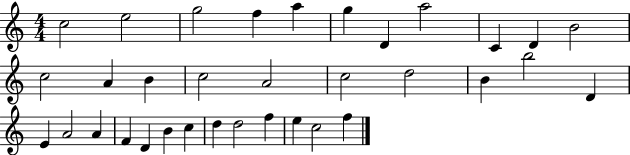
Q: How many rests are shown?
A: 0